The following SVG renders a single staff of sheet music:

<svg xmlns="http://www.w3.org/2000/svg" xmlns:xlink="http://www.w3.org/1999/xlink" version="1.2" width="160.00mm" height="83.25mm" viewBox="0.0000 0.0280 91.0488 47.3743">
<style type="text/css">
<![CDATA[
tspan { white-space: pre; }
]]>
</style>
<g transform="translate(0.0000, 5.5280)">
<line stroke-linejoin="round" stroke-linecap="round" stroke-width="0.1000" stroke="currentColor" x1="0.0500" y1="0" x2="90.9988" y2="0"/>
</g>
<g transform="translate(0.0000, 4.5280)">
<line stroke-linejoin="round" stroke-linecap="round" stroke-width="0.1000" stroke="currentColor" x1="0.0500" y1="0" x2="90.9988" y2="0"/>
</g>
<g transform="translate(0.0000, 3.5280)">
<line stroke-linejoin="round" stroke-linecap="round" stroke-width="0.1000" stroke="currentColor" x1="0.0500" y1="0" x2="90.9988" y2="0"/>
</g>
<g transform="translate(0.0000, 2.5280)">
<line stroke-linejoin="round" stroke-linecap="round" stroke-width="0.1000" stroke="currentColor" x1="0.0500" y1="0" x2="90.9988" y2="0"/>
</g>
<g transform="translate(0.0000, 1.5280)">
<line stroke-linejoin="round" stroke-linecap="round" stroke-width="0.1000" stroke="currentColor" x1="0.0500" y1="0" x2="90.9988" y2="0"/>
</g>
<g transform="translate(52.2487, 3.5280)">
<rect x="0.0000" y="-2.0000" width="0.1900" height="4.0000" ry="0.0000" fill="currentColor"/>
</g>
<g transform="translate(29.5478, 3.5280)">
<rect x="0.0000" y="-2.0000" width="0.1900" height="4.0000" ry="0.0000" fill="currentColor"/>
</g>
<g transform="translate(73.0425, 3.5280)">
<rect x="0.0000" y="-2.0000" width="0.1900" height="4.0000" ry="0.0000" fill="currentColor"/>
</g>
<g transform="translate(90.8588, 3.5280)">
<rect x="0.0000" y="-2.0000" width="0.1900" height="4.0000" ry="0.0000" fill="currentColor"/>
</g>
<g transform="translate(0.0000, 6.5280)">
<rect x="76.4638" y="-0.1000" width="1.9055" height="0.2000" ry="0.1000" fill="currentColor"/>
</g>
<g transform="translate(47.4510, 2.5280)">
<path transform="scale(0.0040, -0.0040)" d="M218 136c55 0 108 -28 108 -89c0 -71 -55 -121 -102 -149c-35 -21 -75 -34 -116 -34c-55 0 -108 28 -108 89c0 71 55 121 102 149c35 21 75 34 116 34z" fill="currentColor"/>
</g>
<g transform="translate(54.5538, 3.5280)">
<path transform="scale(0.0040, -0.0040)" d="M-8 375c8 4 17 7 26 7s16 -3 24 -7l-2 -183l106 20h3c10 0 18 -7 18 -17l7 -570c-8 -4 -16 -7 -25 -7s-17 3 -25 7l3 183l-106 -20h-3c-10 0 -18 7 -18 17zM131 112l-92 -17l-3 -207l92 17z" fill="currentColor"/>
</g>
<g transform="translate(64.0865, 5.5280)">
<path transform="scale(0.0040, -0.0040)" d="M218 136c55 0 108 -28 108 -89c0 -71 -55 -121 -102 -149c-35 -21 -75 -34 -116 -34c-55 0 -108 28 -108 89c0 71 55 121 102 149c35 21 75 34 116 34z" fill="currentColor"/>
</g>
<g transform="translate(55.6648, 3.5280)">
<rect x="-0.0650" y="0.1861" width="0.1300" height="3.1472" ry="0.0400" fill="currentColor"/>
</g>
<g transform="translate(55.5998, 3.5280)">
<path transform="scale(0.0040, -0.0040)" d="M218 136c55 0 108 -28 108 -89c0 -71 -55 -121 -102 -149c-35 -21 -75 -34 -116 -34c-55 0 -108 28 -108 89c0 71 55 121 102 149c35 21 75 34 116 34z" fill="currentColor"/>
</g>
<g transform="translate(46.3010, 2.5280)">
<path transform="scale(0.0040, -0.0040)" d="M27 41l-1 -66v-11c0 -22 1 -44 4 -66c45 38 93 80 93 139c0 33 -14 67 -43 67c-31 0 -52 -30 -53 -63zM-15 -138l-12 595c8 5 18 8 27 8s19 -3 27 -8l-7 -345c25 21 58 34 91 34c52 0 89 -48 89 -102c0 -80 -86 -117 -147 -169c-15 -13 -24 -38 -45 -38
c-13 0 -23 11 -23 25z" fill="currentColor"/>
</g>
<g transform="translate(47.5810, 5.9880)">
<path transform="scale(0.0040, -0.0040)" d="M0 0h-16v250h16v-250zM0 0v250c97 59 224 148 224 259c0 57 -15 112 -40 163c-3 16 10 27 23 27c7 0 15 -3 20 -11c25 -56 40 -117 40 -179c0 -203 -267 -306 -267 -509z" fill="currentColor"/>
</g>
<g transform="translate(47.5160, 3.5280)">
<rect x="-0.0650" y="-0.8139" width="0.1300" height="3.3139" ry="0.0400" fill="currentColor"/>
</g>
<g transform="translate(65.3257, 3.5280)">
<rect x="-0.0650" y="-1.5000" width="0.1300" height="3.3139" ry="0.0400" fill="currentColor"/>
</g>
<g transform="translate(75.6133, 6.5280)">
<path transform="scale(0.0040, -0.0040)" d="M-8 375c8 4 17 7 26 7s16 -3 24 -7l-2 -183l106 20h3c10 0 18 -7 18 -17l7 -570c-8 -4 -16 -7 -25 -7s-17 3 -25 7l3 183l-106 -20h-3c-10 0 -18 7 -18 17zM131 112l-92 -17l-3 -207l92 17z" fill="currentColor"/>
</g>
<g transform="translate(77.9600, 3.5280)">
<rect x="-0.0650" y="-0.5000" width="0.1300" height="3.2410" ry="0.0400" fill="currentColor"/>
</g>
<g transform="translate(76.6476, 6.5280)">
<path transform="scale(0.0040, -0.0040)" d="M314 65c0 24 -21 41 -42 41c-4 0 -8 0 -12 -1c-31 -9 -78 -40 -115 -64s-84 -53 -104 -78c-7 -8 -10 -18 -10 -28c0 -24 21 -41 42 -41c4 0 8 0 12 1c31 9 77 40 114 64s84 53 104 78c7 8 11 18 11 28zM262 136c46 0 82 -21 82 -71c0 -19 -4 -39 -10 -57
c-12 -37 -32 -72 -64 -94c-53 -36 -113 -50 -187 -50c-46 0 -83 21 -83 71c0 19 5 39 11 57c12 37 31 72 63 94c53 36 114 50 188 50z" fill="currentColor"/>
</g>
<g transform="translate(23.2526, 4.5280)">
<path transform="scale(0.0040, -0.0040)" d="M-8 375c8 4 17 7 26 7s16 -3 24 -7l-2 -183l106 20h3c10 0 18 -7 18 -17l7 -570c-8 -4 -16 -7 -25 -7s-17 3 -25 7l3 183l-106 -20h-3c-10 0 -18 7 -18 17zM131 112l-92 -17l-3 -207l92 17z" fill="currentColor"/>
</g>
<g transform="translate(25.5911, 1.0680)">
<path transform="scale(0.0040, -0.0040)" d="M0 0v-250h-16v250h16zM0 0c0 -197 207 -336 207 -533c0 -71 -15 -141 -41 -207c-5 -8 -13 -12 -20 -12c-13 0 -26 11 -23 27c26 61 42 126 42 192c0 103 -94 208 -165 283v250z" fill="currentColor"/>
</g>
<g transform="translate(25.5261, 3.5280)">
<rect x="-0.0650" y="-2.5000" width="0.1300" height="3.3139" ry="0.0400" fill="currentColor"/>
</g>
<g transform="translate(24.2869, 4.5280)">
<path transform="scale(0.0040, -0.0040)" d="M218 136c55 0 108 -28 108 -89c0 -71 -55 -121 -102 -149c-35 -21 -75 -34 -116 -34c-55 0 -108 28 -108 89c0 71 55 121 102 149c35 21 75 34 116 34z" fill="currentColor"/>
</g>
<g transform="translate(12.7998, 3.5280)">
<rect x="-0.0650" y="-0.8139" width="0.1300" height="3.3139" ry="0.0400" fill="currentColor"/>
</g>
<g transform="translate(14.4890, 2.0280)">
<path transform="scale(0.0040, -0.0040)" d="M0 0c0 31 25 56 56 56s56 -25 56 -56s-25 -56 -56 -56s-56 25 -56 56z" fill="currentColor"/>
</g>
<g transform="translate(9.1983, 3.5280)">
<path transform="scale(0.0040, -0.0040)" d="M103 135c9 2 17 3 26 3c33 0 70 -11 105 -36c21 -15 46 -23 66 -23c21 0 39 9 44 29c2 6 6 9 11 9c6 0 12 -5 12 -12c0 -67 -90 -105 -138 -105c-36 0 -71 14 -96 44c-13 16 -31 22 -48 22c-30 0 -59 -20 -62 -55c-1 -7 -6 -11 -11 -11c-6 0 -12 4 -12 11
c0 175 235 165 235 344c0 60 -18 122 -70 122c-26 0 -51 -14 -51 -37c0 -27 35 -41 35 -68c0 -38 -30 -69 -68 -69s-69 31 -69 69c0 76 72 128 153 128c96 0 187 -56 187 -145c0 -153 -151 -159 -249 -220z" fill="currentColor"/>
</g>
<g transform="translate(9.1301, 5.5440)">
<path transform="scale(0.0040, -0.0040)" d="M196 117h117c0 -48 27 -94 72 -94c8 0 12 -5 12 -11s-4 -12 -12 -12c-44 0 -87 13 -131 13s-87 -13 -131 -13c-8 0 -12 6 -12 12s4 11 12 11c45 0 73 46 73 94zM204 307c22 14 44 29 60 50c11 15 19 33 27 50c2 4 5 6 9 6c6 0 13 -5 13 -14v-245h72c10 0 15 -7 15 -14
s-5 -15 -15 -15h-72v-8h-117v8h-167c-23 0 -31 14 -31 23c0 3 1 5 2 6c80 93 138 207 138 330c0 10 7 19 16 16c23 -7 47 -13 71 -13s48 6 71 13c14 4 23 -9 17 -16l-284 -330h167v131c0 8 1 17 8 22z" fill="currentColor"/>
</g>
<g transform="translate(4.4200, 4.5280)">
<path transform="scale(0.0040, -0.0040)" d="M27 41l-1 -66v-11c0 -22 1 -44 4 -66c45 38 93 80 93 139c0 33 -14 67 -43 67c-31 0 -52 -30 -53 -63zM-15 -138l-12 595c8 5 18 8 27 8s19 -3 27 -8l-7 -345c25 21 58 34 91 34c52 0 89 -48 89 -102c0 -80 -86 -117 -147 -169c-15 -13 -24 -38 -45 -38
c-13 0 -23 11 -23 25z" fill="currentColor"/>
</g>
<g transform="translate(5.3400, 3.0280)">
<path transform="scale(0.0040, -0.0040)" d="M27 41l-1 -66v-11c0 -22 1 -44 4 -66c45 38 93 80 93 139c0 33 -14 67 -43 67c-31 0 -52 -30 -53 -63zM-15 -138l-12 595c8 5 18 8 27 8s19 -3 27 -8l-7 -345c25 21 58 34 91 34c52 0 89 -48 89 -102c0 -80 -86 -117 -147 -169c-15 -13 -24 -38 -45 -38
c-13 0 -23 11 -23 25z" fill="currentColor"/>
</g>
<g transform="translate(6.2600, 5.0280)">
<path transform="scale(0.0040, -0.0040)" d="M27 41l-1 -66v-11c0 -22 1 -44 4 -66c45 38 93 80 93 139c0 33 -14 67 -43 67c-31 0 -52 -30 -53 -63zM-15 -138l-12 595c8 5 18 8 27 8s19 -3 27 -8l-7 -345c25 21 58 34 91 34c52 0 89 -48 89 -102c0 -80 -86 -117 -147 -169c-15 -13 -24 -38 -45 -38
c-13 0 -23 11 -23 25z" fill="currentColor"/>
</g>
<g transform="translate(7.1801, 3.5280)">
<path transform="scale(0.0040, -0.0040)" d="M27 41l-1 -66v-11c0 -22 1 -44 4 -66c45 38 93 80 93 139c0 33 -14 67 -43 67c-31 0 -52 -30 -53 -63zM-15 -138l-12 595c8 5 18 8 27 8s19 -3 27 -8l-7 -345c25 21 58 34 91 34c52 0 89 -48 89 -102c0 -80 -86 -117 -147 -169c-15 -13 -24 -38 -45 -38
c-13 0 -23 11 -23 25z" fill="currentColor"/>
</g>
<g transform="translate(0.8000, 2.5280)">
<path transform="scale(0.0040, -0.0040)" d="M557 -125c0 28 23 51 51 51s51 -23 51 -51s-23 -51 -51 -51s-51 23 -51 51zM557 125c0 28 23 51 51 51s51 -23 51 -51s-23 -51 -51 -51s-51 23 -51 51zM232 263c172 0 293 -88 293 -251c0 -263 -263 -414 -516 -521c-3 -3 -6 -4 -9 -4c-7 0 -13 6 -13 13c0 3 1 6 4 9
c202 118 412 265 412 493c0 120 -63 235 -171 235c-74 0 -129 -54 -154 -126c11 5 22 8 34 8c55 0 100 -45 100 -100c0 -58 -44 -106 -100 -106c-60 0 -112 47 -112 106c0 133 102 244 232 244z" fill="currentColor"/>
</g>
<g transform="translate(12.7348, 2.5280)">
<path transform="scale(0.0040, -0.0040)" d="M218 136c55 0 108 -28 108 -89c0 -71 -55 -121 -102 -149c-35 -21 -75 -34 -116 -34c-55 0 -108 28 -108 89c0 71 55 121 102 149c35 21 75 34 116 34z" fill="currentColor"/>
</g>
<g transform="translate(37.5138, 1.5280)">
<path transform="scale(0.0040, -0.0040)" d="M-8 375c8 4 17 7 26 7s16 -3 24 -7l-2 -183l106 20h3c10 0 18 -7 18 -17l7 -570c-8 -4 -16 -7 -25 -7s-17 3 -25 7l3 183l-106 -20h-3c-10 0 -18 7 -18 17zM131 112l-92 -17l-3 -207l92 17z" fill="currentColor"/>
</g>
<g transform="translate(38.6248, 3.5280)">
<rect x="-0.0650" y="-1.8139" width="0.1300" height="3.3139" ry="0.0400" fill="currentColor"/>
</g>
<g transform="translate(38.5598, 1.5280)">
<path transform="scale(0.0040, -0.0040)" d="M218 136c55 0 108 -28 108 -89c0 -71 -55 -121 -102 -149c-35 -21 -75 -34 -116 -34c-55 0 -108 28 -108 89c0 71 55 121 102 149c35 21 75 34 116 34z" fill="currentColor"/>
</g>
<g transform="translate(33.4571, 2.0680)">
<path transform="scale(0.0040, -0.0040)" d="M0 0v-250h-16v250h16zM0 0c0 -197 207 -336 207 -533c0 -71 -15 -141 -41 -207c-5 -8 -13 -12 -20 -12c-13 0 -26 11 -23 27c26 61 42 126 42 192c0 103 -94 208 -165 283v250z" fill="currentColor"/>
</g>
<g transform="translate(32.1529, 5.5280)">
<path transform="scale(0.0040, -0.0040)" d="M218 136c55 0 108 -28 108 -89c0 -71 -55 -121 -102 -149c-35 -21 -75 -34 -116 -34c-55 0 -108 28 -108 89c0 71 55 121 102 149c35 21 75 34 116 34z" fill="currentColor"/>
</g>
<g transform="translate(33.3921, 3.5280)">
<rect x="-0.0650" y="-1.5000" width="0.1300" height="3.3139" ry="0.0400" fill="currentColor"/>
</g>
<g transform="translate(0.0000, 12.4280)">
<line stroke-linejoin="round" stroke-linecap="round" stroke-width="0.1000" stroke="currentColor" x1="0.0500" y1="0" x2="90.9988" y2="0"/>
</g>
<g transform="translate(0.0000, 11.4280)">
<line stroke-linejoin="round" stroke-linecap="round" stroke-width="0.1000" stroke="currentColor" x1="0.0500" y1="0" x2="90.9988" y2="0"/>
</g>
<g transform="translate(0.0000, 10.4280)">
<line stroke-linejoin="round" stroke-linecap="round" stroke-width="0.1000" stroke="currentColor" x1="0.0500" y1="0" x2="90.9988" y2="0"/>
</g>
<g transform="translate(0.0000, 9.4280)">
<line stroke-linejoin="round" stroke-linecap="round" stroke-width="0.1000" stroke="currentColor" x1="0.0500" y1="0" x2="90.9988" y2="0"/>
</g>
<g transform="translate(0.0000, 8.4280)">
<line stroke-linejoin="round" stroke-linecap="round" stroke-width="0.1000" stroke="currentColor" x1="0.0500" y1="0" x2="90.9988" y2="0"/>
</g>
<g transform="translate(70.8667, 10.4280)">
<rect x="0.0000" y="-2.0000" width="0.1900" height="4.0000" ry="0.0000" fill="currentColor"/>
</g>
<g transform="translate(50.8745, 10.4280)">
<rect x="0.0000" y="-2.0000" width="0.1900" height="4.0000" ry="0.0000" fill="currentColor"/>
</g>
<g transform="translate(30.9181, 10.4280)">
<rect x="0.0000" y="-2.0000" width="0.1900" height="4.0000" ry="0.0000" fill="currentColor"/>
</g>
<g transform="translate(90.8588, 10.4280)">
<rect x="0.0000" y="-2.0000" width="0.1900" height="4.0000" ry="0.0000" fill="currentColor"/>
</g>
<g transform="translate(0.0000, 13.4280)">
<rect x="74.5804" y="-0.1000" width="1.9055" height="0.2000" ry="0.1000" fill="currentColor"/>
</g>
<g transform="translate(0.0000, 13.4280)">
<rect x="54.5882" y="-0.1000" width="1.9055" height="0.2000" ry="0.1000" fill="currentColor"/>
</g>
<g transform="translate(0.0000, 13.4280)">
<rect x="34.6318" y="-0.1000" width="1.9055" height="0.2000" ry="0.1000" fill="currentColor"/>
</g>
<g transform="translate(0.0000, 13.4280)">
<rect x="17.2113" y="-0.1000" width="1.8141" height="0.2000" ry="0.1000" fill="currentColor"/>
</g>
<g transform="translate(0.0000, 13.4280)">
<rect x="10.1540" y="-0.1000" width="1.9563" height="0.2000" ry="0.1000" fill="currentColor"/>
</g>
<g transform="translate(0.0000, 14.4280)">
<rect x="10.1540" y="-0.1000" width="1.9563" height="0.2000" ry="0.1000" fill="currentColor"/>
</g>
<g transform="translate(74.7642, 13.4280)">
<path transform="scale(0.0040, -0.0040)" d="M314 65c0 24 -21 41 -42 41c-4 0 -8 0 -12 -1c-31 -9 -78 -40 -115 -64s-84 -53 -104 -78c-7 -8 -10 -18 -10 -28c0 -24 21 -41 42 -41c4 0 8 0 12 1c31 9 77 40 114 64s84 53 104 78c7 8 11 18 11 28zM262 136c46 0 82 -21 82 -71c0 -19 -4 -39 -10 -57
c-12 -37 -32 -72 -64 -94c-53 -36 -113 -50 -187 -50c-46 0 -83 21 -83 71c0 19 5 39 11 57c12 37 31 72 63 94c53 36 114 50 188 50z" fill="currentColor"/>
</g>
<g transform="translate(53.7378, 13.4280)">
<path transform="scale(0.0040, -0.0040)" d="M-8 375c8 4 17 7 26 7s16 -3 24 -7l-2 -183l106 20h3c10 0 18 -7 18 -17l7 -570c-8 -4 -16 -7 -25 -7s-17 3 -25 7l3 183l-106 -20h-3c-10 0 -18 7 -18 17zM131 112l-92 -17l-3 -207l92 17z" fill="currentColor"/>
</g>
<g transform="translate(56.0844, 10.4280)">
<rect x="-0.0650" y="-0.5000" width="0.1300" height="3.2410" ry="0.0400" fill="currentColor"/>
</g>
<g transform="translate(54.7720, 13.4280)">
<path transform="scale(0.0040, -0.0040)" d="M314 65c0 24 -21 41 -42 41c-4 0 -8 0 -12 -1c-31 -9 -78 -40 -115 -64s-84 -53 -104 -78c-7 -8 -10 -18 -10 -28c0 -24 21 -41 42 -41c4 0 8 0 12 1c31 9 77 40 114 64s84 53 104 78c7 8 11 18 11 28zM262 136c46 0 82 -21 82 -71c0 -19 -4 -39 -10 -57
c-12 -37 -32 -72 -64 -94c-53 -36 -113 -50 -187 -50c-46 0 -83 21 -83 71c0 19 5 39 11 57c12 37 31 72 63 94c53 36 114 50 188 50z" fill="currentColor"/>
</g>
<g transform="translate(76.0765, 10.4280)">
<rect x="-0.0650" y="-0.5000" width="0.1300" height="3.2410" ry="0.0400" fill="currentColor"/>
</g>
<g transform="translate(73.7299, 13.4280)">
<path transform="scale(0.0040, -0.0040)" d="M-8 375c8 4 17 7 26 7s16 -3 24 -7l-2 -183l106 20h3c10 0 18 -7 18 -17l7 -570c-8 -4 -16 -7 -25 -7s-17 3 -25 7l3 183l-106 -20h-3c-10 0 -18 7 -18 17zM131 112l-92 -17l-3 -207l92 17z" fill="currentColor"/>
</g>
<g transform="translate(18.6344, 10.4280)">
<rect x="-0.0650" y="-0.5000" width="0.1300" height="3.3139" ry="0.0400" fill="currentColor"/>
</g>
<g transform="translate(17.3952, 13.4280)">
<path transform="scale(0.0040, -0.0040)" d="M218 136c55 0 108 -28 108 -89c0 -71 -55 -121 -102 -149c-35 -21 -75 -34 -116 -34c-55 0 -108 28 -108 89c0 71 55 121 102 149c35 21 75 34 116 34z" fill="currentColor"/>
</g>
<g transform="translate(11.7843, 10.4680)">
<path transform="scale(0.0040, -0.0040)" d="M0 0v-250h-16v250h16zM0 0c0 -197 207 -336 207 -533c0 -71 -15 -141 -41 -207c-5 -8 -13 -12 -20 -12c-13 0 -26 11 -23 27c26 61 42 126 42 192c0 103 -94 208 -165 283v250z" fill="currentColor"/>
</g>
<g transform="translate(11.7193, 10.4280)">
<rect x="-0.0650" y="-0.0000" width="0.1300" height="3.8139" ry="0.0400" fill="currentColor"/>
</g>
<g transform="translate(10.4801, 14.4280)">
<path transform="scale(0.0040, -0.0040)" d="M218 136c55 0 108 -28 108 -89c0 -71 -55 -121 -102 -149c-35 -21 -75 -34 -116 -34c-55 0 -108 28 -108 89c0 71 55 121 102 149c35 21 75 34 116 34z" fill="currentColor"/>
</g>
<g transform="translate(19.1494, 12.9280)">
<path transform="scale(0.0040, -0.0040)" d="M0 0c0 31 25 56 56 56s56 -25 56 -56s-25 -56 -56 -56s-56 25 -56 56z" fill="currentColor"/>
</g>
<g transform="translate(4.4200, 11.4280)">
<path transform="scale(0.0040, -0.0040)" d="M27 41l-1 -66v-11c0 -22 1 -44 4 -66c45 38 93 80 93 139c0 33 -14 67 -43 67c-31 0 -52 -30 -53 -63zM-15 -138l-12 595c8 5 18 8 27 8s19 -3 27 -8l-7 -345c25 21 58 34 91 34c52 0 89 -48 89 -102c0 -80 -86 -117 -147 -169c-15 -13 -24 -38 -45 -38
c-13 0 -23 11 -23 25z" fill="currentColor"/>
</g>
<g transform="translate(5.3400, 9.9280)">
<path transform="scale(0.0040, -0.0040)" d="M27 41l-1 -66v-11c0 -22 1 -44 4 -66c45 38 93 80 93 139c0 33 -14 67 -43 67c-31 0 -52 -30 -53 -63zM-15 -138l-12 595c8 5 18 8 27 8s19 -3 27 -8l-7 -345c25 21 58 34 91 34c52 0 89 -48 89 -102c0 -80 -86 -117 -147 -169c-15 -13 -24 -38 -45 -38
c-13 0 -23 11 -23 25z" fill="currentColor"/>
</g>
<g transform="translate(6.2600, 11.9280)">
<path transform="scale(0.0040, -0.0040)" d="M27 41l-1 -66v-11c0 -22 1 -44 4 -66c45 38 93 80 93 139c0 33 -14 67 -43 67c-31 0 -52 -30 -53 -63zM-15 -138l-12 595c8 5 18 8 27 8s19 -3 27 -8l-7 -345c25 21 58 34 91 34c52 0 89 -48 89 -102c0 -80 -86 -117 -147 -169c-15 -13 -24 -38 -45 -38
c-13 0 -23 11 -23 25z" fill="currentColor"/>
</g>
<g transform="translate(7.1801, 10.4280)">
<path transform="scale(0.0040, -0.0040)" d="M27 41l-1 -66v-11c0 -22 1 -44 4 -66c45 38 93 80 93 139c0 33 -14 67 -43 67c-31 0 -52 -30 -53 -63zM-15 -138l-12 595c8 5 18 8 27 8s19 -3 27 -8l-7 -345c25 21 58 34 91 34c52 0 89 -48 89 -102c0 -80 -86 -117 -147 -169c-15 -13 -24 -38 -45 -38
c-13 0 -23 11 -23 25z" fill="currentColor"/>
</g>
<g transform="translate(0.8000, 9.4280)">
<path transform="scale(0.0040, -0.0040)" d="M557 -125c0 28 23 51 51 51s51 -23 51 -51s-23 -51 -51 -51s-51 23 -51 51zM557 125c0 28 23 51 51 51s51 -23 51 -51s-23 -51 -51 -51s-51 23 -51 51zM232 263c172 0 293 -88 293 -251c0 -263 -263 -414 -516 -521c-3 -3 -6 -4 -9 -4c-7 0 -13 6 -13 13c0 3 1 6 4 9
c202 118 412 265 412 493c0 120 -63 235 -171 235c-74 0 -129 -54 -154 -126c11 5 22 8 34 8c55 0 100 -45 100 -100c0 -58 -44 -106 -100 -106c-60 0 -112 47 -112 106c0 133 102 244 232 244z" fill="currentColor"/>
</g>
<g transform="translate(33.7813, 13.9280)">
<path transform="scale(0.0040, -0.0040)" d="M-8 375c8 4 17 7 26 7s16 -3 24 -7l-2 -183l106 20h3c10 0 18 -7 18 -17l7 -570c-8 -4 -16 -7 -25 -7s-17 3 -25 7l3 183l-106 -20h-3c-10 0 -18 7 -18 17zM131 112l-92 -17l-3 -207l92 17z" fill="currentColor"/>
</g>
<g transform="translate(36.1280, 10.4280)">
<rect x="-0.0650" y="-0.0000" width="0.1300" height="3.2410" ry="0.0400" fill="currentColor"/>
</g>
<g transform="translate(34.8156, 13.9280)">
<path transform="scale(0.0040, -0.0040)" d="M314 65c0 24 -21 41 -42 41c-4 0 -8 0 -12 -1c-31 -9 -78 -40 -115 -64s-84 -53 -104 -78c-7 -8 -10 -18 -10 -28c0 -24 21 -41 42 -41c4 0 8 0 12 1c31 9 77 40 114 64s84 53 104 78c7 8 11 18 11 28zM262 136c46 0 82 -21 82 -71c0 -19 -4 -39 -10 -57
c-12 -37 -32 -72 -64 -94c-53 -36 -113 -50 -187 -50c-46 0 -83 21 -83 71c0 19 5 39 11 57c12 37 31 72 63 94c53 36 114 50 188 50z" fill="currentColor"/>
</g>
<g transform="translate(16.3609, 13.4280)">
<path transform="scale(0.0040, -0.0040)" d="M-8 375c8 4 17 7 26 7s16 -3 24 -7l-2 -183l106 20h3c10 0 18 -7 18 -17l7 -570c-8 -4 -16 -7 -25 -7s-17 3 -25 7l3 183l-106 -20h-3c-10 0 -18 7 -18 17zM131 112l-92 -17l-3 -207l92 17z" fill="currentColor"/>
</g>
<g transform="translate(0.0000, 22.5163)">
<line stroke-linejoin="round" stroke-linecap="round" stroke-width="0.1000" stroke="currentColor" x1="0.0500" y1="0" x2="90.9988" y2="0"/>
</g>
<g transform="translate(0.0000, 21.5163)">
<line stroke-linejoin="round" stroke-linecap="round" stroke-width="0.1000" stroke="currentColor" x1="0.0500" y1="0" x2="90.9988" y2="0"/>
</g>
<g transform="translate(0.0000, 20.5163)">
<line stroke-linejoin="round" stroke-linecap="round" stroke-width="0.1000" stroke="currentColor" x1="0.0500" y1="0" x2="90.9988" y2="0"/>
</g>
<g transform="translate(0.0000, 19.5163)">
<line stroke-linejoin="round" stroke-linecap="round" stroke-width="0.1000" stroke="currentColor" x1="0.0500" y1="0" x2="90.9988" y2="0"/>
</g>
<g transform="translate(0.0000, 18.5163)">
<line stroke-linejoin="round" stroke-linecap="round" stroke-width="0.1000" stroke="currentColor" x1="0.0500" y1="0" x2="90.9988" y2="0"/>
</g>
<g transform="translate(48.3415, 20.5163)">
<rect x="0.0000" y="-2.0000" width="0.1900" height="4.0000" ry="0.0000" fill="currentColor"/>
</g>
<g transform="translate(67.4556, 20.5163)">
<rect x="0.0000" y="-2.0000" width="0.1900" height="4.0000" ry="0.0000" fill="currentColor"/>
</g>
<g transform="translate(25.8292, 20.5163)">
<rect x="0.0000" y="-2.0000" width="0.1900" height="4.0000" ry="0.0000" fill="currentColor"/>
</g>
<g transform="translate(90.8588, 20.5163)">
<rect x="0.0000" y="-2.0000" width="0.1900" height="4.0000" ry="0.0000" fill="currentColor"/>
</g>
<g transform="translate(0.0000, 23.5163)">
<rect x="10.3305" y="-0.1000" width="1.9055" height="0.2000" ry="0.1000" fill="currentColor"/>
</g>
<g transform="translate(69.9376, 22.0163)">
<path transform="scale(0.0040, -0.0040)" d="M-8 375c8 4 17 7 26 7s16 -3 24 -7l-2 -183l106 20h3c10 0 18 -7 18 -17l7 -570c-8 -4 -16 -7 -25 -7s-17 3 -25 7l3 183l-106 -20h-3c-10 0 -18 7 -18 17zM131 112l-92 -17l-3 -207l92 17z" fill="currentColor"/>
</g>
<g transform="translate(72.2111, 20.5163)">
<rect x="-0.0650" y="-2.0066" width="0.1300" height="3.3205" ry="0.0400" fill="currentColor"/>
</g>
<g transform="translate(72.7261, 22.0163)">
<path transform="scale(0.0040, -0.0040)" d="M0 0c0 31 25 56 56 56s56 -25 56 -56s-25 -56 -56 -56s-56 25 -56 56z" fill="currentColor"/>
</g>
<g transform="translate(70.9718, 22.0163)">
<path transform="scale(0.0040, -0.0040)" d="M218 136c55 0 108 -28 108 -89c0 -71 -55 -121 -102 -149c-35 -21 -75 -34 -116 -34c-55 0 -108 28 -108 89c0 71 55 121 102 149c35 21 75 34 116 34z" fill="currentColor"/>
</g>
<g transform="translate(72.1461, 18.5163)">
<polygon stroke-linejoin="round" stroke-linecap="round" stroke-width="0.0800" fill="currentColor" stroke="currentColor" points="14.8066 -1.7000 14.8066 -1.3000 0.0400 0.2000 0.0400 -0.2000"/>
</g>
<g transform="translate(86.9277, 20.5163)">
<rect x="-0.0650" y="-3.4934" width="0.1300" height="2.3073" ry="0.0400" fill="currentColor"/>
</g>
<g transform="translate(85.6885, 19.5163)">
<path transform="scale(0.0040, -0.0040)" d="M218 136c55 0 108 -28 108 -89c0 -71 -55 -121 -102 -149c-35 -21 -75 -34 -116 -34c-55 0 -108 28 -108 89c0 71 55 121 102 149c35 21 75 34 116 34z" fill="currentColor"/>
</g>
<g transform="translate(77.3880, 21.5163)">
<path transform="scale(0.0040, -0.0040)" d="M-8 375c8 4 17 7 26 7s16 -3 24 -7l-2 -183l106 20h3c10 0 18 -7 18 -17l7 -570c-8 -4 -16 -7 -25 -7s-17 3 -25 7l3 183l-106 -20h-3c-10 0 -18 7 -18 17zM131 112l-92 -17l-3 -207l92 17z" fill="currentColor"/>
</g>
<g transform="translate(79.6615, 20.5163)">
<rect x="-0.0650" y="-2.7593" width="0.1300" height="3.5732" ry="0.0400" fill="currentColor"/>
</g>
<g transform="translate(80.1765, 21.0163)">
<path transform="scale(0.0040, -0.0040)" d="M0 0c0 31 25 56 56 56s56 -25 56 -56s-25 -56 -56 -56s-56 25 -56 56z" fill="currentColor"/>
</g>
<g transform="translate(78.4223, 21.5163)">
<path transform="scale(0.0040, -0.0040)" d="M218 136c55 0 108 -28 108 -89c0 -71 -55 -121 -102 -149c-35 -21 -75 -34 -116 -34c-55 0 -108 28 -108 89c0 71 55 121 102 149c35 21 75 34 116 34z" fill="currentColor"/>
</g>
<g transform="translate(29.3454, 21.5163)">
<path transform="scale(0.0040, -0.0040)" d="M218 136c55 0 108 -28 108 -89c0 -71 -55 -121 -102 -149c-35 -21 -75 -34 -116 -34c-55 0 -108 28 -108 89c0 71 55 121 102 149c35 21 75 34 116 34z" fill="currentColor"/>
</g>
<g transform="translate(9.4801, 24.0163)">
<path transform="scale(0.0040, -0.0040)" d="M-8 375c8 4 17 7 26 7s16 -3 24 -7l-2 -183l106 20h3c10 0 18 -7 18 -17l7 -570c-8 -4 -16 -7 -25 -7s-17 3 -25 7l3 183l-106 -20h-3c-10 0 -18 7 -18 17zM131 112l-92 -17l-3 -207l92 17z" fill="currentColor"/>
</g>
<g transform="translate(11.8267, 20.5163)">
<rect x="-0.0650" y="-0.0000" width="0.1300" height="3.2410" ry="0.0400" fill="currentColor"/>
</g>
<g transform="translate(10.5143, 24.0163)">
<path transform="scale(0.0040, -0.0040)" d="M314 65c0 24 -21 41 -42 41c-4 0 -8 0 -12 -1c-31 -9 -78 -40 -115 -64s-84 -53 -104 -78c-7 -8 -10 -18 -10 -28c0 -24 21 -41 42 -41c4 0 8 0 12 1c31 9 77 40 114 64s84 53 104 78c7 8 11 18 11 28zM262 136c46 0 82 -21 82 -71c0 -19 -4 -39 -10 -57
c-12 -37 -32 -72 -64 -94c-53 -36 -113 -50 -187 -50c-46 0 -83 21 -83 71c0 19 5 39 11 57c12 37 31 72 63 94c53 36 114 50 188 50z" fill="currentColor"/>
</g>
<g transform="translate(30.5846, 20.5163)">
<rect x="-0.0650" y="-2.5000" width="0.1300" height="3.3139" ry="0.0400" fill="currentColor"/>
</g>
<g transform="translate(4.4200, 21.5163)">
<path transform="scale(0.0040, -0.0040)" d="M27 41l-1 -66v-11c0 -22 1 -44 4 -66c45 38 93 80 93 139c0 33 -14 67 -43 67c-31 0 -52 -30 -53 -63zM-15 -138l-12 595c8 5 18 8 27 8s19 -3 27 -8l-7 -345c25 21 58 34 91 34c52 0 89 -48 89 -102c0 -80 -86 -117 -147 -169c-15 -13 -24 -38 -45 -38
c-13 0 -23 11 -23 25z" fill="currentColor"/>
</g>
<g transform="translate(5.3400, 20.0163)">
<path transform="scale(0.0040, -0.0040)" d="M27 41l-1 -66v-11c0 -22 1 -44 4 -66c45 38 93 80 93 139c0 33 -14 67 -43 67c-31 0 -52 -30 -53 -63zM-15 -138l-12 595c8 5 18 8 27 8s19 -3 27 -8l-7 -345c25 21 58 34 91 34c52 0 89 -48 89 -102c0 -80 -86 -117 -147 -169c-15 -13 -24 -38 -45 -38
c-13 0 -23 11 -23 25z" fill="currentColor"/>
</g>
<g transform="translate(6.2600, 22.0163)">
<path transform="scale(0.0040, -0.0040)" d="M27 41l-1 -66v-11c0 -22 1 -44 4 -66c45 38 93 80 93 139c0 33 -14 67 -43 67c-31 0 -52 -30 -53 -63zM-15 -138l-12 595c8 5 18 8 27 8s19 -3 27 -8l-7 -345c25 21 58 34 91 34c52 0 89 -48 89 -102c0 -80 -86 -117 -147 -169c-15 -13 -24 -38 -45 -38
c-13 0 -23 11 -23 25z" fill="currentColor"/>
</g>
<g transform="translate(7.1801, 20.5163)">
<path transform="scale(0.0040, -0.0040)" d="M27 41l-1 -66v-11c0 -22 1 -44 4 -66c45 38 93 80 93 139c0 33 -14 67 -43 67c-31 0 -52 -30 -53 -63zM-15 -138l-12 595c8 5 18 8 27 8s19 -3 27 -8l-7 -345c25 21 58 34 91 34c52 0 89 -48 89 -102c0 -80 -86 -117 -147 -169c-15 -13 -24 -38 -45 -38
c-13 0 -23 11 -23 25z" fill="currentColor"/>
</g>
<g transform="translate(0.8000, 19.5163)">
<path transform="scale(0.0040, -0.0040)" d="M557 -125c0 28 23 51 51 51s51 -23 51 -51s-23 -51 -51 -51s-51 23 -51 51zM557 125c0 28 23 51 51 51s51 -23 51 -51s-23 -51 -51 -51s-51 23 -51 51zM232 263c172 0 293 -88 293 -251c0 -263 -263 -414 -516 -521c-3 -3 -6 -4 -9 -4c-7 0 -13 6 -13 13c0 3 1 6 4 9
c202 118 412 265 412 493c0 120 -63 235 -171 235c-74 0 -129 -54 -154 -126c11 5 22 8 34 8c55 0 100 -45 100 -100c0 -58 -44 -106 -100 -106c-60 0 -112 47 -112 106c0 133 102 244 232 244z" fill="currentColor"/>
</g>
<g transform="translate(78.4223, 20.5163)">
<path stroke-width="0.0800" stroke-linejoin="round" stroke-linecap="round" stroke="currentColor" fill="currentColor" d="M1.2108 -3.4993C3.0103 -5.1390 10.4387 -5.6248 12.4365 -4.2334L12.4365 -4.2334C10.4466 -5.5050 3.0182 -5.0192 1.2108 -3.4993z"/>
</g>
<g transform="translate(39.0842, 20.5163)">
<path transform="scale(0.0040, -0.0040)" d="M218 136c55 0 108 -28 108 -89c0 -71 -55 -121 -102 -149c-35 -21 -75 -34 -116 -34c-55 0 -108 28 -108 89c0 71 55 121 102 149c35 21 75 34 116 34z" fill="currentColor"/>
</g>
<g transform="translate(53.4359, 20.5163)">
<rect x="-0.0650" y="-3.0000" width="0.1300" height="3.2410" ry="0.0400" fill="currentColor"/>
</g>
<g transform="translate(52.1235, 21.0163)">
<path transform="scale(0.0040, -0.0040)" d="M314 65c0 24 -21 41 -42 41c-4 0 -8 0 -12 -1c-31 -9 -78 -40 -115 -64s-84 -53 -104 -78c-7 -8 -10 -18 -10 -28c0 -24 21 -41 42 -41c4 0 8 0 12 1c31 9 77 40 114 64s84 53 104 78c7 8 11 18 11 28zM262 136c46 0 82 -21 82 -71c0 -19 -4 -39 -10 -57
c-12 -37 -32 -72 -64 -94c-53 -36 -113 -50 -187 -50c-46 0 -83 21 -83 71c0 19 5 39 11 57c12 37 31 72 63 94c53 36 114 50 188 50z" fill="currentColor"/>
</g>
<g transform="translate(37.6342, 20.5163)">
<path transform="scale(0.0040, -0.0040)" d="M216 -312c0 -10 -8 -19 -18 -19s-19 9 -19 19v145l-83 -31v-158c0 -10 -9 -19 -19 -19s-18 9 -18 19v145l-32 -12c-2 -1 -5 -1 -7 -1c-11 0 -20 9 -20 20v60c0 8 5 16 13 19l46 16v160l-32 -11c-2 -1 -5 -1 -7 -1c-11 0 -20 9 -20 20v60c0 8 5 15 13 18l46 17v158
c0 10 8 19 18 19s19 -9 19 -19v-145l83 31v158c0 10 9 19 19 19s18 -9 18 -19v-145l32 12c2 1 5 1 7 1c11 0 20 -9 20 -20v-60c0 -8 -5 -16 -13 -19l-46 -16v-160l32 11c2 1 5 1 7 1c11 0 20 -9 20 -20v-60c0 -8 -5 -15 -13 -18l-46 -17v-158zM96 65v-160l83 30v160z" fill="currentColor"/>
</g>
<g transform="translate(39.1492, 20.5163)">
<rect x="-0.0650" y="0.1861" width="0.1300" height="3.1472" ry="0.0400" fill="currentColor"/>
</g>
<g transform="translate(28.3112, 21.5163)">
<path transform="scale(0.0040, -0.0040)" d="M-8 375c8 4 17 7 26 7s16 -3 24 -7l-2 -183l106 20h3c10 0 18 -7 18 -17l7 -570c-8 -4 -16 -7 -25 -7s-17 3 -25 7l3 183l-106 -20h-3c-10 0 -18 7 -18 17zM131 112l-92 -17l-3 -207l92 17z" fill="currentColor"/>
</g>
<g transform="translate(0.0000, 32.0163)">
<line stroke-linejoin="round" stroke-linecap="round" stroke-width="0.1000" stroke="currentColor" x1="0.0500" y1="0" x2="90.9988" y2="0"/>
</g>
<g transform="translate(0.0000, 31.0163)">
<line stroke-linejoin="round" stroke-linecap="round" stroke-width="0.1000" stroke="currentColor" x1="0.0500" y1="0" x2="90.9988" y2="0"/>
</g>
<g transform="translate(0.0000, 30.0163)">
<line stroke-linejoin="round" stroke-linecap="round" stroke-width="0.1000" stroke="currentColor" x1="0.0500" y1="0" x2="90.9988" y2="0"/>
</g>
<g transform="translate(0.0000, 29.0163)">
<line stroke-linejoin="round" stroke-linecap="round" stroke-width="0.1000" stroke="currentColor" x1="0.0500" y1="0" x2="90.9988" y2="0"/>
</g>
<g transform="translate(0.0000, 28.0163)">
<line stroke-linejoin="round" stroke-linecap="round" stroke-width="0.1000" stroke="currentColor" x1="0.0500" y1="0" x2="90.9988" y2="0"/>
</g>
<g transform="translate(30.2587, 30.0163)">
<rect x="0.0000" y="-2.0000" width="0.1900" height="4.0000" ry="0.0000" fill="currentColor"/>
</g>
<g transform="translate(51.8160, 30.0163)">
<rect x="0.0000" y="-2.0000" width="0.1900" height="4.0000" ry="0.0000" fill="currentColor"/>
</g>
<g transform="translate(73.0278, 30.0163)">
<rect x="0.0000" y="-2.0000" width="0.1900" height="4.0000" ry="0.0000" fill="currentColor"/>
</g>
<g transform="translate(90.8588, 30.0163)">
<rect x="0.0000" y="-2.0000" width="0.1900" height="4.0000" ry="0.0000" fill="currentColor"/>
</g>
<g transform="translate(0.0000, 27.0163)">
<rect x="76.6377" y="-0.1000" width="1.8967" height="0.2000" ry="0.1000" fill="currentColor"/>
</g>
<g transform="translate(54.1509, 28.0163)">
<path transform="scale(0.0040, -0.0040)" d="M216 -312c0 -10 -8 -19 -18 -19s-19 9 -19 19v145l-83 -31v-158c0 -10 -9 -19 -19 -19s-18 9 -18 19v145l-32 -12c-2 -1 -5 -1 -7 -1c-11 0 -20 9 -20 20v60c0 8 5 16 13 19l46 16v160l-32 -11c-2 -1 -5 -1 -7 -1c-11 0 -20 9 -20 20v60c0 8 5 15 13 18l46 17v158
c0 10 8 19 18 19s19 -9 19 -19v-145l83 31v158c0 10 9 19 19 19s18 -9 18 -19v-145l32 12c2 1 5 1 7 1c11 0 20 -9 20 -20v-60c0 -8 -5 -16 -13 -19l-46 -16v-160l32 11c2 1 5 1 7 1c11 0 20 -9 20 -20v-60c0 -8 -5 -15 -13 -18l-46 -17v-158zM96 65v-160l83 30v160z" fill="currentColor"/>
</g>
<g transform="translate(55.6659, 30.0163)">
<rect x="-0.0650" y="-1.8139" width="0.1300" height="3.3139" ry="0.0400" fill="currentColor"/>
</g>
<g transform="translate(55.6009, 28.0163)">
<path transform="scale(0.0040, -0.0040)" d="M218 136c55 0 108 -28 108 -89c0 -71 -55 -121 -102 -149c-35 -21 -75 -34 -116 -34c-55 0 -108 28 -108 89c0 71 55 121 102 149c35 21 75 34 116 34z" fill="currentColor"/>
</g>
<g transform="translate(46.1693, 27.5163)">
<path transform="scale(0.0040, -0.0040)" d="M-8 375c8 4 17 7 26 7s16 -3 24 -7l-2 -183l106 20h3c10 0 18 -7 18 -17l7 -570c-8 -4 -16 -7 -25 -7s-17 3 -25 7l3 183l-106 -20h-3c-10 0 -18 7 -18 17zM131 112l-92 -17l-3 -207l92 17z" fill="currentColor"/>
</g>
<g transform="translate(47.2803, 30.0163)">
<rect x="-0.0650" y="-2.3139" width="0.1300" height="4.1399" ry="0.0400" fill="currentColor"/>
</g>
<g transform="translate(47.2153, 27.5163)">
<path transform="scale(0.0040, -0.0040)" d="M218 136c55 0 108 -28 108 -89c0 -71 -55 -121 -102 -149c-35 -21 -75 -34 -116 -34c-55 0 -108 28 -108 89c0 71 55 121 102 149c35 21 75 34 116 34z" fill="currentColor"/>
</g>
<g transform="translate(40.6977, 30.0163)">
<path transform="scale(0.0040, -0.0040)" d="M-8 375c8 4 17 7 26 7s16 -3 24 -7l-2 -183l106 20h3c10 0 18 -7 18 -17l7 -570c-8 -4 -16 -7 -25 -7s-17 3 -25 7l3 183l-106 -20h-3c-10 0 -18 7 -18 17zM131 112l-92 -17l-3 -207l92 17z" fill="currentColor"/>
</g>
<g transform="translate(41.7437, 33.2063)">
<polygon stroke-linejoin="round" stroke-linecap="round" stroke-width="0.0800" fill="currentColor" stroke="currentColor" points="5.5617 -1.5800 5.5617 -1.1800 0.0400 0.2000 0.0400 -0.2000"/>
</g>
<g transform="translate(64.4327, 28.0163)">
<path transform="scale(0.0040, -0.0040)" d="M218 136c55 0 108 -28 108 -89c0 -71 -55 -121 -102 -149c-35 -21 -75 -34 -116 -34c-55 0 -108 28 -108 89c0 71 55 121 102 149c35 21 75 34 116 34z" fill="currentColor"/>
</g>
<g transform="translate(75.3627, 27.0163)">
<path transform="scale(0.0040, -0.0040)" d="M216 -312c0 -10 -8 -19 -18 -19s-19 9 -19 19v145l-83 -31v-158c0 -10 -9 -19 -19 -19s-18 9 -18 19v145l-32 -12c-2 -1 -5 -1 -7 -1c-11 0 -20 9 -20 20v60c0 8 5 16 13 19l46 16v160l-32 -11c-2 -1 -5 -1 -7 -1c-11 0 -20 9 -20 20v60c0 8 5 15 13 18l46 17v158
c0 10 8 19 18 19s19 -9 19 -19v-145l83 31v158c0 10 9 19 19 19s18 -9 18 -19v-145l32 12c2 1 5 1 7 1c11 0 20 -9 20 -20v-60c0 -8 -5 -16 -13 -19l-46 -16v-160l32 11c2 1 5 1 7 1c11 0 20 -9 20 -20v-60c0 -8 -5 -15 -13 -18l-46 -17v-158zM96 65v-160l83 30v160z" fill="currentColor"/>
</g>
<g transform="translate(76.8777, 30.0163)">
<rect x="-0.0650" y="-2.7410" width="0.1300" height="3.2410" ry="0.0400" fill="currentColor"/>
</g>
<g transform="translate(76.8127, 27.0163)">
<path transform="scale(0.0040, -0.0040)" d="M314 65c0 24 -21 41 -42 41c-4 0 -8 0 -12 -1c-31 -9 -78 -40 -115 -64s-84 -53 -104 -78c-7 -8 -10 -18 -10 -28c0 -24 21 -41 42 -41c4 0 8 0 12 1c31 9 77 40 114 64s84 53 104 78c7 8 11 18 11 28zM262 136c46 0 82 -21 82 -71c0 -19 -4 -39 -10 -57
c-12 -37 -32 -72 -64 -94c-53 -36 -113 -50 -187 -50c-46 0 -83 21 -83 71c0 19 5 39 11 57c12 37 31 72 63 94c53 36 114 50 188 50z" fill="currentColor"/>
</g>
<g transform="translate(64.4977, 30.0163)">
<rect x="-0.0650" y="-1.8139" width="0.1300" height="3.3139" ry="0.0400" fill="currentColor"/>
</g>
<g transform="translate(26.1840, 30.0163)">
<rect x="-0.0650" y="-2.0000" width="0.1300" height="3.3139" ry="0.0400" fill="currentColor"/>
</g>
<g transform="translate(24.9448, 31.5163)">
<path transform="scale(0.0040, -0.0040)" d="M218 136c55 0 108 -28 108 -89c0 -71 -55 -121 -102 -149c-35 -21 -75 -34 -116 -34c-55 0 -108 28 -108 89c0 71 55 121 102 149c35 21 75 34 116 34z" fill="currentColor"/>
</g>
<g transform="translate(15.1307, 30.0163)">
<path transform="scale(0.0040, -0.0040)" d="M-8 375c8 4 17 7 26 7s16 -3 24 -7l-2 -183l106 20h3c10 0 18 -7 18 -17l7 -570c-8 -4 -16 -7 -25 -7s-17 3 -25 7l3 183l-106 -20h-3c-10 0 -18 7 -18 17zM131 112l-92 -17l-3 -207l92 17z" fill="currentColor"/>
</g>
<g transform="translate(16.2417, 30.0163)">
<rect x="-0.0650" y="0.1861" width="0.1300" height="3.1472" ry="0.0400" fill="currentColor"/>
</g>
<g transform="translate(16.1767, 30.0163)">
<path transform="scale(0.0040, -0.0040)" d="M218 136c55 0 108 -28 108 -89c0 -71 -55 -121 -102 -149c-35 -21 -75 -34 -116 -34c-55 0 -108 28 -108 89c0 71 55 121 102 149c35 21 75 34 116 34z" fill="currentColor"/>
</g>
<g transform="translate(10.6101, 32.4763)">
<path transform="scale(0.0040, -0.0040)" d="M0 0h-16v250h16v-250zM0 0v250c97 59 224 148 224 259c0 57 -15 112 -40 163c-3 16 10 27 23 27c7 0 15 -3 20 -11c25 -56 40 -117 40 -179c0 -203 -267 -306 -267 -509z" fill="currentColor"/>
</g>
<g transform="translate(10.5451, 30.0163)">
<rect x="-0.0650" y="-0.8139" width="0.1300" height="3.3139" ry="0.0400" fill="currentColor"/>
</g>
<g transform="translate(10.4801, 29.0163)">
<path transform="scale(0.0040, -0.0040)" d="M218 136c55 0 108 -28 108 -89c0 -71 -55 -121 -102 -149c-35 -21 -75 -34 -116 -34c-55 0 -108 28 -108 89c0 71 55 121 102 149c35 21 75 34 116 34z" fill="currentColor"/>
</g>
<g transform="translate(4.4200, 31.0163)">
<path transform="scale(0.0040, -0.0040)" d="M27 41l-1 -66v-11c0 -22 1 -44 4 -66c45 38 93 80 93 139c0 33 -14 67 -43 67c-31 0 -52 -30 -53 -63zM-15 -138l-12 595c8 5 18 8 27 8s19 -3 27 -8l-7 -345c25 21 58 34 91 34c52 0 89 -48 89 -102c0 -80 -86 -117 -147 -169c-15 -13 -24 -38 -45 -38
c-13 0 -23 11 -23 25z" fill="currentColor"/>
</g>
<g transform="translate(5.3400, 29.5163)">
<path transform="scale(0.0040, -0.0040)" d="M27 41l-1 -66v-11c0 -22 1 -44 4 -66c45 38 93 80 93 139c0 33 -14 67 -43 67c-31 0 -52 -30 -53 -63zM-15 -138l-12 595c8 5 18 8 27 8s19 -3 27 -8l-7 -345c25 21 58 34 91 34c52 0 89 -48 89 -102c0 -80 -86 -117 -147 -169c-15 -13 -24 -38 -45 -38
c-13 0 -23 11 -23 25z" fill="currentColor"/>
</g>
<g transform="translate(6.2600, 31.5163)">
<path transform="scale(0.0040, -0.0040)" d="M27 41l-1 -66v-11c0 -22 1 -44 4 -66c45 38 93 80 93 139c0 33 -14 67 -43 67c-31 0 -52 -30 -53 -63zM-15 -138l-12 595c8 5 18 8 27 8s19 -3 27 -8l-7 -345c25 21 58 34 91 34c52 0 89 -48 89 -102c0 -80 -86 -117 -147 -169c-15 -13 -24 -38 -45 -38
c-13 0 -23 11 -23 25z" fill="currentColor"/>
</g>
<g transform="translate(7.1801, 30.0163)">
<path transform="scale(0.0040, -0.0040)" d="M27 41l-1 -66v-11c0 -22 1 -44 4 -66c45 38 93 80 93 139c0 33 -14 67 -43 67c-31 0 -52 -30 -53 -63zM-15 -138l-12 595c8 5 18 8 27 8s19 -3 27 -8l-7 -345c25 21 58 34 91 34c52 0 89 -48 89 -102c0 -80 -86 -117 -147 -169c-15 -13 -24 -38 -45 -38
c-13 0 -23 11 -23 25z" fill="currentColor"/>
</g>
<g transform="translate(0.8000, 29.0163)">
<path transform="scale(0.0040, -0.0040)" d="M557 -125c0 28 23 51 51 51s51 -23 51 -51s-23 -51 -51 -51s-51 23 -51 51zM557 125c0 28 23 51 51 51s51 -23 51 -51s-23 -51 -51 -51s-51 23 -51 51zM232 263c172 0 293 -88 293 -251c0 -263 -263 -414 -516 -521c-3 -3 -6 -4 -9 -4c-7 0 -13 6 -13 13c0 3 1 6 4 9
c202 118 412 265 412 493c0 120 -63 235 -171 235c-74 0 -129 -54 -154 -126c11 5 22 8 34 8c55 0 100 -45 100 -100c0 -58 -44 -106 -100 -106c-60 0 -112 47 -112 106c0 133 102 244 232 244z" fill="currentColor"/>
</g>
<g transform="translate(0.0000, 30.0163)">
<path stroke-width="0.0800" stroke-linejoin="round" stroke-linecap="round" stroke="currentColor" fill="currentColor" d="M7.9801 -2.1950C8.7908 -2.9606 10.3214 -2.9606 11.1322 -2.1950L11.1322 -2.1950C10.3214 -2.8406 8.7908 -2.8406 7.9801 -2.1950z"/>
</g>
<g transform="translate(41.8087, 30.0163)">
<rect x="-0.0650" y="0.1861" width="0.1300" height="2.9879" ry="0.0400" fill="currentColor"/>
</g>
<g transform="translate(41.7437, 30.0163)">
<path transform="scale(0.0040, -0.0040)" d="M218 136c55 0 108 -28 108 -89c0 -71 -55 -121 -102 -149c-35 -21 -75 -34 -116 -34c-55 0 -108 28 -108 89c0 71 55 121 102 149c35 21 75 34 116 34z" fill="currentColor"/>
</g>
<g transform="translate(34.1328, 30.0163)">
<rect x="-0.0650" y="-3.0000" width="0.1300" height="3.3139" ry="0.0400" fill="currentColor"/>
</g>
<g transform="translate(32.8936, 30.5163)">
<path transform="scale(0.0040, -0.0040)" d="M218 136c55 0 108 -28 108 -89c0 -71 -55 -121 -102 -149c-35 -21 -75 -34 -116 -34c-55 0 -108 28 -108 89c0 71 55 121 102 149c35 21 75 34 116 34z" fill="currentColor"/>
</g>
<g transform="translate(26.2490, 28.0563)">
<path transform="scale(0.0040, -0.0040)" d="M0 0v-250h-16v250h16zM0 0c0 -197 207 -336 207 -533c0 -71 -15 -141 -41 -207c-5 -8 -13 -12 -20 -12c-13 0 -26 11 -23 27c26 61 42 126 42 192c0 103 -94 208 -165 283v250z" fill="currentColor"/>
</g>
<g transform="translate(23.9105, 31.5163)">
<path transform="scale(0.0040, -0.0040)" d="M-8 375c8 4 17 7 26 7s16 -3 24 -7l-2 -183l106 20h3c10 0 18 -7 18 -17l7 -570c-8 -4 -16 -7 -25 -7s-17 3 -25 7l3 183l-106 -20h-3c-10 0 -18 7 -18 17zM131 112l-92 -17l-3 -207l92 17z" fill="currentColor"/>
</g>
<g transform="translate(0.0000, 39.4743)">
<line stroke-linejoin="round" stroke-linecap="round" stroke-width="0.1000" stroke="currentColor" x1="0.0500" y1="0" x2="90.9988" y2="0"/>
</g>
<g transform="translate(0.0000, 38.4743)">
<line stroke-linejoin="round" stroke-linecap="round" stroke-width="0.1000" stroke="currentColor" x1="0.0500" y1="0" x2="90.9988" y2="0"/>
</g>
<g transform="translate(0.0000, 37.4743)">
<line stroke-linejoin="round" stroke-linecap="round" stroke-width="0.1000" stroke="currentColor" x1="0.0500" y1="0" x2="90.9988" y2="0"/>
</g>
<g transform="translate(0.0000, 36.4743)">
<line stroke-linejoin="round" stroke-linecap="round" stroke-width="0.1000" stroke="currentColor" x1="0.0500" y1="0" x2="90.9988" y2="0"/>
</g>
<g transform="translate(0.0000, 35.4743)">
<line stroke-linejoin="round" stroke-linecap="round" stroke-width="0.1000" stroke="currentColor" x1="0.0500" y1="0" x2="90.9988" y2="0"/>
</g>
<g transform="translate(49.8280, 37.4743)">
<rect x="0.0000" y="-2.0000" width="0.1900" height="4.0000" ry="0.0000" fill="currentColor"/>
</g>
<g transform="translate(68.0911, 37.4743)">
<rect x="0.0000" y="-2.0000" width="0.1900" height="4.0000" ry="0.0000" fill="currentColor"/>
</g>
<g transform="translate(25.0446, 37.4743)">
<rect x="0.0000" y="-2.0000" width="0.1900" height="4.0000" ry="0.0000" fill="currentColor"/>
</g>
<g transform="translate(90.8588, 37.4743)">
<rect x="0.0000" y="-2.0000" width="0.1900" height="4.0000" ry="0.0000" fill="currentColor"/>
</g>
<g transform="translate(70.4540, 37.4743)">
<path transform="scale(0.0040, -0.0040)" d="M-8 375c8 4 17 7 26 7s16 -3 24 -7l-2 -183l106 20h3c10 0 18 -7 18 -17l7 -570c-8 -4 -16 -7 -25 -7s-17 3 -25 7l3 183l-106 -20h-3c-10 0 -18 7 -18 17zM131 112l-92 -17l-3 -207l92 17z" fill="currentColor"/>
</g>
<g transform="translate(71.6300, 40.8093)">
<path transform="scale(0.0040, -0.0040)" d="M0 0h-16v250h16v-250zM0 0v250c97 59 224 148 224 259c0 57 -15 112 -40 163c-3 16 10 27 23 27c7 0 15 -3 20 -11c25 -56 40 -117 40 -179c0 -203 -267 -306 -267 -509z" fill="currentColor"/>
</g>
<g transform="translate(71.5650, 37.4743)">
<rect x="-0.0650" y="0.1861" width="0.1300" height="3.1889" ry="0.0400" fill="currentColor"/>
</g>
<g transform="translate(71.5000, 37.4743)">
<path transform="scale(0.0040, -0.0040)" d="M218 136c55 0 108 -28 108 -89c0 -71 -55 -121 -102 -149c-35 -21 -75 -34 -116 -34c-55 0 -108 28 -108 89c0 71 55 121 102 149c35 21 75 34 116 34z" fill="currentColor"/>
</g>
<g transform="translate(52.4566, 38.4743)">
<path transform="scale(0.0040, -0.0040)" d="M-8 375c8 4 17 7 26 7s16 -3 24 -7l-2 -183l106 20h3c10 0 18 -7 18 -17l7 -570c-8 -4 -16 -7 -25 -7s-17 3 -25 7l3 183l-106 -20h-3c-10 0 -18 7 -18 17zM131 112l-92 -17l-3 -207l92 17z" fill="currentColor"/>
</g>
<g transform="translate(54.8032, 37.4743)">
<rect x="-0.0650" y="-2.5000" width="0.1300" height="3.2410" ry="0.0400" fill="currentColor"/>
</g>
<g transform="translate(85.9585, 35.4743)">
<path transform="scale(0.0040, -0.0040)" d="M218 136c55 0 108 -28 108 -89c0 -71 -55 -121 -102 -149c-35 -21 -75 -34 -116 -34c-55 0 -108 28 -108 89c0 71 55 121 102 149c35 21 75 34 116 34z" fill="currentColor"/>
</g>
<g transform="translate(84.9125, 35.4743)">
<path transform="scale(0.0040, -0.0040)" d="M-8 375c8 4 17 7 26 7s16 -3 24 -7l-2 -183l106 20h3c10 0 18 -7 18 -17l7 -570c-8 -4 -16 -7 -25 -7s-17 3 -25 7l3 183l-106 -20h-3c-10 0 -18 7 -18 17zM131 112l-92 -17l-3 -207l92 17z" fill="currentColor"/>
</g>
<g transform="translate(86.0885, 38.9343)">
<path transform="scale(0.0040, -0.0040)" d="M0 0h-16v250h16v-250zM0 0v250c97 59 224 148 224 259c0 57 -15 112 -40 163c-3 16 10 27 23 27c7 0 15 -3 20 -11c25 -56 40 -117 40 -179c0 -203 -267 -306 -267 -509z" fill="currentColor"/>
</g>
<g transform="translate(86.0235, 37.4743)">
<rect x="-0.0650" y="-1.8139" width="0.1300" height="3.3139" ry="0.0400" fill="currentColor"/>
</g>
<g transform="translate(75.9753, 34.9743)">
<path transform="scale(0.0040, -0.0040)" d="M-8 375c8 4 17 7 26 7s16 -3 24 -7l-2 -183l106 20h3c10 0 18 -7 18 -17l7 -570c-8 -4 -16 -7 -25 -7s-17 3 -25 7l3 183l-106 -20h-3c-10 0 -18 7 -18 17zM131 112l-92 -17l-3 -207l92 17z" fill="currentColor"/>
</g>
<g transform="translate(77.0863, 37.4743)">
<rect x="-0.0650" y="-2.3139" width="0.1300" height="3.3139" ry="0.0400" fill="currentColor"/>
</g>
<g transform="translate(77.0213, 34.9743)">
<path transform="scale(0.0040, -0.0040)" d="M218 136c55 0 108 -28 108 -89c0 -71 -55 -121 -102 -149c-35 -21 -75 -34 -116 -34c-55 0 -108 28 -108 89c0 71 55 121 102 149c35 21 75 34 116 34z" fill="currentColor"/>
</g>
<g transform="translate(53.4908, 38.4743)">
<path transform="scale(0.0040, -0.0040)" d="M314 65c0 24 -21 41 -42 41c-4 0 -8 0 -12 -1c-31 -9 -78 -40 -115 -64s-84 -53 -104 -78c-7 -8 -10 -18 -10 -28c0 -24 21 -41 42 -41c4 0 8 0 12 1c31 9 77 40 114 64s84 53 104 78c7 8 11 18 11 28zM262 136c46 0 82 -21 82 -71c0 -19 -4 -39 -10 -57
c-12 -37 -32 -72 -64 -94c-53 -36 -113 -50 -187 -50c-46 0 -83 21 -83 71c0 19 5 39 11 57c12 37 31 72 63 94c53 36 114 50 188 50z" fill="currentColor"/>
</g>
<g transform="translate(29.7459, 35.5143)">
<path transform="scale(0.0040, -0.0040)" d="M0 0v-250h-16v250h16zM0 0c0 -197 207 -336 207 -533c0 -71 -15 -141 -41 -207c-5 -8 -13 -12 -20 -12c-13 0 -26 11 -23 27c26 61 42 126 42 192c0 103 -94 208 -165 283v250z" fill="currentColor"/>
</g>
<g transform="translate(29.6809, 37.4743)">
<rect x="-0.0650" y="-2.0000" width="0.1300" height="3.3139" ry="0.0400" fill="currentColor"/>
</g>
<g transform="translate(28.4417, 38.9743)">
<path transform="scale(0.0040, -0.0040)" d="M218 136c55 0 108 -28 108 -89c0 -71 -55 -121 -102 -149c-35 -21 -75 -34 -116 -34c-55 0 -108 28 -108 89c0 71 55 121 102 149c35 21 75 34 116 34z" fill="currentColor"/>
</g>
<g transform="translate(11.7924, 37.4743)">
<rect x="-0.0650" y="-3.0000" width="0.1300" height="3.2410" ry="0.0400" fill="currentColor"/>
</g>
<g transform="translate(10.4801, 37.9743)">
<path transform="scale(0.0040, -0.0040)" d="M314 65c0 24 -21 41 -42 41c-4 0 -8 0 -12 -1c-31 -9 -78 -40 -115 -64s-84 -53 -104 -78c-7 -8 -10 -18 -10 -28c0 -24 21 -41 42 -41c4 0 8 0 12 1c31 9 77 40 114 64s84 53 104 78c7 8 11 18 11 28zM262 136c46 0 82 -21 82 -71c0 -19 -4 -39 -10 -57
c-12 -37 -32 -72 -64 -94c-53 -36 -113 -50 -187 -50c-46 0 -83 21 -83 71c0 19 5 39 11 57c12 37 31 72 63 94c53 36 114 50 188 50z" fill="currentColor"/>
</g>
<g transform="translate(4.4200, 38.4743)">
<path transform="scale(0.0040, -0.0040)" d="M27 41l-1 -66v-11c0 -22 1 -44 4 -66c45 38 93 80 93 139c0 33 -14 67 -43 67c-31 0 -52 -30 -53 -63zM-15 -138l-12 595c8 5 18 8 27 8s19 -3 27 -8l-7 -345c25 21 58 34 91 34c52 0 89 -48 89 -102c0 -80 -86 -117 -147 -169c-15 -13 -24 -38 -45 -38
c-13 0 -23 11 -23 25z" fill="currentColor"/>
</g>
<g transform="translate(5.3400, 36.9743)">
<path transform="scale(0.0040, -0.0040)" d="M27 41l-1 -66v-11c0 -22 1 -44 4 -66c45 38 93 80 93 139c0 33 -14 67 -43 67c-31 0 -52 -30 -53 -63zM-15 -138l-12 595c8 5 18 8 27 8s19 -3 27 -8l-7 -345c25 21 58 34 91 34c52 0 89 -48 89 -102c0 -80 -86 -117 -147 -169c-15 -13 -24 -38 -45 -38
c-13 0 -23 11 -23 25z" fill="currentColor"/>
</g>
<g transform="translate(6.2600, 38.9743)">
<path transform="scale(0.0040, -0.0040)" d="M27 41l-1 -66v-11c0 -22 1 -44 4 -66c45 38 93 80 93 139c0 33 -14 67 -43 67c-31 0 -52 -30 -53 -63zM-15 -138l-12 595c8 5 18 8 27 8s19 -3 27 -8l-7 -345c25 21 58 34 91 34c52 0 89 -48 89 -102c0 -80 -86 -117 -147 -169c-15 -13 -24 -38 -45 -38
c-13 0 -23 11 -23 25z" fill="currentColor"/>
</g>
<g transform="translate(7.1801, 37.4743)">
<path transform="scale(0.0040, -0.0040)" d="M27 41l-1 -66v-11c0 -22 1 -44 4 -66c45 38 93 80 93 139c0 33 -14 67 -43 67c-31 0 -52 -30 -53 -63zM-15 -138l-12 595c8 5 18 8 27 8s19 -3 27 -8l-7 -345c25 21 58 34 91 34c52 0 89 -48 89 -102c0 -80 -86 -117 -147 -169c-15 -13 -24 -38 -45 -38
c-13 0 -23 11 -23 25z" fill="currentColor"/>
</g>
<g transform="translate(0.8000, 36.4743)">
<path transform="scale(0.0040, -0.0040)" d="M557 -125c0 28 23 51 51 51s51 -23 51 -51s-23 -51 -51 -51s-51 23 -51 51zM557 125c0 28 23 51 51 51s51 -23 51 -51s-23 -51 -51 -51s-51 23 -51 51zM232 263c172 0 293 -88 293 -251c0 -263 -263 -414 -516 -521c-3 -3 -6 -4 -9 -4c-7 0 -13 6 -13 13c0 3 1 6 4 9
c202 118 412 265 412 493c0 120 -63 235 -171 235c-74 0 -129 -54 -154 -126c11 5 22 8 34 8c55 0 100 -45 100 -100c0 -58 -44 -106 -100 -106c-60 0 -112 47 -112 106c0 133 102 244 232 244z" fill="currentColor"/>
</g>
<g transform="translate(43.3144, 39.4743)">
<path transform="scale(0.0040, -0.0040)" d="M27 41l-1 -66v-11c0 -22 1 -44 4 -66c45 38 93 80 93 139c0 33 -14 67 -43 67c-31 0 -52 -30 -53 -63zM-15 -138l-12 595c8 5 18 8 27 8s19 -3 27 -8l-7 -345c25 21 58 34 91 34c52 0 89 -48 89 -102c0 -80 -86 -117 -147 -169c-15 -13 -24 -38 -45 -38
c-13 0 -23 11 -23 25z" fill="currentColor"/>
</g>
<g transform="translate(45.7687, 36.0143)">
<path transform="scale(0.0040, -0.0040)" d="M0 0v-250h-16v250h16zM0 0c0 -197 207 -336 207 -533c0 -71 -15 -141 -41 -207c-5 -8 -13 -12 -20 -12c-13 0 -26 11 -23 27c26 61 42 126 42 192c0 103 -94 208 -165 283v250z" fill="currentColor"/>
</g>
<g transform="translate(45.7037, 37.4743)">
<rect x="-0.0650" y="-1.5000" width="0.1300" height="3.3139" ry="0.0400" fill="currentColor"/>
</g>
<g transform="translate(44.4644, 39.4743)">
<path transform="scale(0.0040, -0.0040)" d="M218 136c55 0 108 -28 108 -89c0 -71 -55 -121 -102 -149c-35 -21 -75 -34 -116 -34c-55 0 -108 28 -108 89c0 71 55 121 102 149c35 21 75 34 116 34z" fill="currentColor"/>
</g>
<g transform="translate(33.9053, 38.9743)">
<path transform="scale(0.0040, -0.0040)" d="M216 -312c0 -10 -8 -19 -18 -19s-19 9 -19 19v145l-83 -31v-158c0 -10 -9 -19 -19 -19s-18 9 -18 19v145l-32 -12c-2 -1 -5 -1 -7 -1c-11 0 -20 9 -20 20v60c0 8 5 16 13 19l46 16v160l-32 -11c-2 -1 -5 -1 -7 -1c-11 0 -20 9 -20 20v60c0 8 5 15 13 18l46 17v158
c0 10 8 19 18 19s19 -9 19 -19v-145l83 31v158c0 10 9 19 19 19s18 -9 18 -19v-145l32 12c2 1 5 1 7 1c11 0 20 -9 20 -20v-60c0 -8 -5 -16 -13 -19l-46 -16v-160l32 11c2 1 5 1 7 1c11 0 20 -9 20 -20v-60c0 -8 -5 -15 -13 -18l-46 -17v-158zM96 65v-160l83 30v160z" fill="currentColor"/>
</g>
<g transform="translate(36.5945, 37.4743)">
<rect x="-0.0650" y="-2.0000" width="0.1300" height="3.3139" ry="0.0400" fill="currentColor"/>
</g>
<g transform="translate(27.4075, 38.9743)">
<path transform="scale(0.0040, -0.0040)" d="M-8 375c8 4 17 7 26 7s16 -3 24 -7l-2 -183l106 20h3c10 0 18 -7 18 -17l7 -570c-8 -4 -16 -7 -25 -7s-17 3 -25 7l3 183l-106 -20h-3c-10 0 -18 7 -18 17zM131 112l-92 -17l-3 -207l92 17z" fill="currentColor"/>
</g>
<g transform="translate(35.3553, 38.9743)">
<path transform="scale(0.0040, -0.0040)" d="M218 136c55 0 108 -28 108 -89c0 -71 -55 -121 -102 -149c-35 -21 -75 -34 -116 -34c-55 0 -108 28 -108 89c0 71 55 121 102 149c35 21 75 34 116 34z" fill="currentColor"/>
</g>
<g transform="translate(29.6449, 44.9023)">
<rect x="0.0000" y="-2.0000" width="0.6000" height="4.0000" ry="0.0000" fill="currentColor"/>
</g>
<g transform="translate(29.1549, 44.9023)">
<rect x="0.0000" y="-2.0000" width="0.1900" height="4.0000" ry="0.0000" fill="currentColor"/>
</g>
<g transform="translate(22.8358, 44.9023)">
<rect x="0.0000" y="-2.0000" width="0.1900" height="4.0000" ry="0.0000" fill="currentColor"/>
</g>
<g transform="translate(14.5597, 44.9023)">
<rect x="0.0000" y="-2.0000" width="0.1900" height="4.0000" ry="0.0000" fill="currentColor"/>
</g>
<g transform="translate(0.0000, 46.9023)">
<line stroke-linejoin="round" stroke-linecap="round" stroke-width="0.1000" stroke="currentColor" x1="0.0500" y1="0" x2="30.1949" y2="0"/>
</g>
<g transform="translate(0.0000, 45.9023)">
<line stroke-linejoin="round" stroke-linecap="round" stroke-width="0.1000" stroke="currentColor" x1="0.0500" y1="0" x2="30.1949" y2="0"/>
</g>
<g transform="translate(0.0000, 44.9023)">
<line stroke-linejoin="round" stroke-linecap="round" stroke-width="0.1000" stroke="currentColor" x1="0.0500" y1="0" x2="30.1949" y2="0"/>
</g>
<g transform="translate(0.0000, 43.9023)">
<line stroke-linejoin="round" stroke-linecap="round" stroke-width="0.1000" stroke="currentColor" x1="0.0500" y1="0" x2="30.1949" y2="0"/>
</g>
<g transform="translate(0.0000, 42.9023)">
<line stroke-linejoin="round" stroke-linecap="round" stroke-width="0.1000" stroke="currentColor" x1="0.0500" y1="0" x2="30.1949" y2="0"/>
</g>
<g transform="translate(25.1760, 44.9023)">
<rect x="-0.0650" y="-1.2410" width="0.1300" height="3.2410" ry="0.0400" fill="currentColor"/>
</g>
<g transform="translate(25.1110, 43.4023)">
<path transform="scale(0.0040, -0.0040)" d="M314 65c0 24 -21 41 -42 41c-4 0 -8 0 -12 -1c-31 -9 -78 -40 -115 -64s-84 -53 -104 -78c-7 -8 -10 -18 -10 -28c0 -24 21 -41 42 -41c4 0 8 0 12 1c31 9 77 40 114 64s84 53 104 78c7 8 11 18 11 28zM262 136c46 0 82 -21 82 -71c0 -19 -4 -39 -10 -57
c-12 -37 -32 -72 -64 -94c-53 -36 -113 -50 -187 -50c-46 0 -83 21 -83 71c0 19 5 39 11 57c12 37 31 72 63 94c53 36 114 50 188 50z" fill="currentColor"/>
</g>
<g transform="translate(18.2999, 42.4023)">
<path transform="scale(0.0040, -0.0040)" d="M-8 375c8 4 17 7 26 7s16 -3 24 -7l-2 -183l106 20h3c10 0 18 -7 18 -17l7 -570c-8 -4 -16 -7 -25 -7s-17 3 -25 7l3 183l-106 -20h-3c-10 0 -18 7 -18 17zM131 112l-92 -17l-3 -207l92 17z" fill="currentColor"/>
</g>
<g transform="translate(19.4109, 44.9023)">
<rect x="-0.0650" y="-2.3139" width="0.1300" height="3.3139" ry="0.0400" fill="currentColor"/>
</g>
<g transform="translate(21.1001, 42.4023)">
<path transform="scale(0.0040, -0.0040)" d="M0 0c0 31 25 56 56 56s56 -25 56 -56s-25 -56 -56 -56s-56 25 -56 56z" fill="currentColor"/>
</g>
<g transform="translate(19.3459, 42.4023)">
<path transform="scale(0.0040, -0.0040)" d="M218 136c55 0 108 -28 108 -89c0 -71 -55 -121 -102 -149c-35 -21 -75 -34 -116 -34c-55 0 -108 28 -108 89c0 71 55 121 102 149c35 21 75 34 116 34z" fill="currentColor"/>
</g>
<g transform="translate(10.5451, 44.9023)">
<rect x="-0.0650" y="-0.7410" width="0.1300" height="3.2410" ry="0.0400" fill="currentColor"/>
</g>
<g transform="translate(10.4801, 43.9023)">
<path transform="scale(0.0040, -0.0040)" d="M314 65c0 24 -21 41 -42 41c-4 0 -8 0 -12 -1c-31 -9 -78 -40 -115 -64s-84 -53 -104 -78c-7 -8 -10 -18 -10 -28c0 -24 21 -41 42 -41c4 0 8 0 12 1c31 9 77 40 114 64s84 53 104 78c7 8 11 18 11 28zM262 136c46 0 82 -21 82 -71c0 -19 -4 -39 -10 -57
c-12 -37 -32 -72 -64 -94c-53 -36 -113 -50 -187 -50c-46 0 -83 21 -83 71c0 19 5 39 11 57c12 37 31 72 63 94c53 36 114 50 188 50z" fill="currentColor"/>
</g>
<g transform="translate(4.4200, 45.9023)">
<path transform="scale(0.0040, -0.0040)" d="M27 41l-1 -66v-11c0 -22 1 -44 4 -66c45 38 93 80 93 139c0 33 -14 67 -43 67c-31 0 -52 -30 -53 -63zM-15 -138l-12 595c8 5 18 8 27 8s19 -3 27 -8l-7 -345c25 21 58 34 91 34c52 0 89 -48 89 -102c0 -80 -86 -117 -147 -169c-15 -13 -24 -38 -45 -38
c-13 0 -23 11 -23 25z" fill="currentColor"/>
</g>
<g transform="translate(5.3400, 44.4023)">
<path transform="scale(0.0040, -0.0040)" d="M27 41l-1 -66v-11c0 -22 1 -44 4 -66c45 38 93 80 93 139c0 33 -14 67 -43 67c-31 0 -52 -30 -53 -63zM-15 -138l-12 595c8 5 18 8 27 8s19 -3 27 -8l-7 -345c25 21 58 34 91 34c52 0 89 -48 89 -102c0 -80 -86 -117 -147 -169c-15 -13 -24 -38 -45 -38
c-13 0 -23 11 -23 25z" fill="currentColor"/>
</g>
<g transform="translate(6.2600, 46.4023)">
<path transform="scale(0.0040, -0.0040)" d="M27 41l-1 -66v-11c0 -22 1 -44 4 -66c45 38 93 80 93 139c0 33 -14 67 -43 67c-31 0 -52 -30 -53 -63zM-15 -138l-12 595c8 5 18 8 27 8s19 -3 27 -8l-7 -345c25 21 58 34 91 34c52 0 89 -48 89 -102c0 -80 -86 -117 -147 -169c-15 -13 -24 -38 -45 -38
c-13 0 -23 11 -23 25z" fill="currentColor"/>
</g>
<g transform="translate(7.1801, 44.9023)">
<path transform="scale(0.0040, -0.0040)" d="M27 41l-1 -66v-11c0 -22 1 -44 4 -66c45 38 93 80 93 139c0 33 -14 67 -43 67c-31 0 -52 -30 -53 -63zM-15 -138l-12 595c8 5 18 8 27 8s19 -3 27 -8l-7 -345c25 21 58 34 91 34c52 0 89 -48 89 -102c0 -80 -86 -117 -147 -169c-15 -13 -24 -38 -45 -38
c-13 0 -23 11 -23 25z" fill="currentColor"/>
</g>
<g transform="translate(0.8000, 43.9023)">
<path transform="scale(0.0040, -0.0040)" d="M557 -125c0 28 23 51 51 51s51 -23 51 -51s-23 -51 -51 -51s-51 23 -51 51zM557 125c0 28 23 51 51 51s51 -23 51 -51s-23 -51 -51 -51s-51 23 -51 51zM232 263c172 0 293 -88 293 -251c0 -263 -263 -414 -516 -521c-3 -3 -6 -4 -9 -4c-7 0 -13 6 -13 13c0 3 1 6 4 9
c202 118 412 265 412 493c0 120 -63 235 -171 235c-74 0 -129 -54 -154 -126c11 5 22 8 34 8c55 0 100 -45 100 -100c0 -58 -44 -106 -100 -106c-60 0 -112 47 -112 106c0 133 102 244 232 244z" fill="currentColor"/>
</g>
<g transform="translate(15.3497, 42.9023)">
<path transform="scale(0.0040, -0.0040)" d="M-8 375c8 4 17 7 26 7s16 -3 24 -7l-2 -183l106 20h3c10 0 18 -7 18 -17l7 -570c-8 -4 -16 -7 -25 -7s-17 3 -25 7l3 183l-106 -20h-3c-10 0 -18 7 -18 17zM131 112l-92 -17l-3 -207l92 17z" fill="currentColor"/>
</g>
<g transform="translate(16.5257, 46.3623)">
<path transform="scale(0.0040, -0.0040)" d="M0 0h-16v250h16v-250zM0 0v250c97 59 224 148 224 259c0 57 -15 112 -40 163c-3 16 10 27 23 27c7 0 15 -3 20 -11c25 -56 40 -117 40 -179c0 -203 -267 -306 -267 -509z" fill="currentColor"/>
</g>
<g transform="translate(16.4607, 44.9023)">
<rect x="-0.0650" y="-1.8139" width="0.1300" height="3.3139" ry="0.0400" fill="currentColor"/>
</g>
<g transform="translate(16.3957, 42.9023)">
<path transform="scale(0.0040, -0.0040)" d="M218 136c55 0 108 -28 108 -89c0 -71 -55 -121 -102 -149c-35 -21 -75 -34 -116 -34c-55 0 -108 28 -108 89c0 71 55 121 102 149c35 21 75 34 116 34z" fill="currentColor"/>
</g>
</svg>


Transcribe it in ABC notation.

X:1
T:
M:2/4
L:1/8
K:Ab clef=bass
F,3 =B,, | G,, =A,2 _F, | =D,2 G,,2 | =E,,4 |
C,, =E,,3 | =D,,4 | =E,,4 | =E,,4 |
=D,,4 | =B,,2 ^D,2 | C,4 | =A,,3/2 (=B,,3/2 F, |
F,) =D,2 =A,, | C,2 =D, =B, | ^A,2 ^A,2 | ^C4 |
C,4 | =A,, ^A,,2 _G,, | =B,,4 | =D, =B,2 =A, |
F,4 | =A, =B,3 | G,4 |]